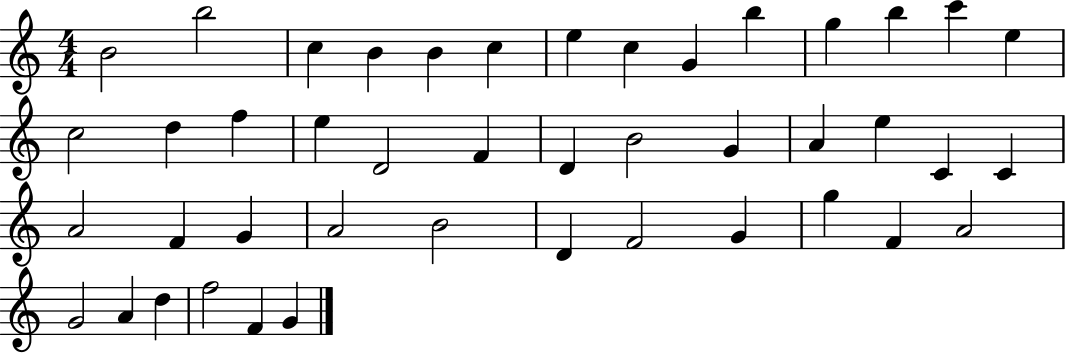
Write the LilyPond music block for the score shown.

{
  \clef treble
  \numericTimeSignature
  \time 4/4
  \key c \major
  b'2 b''2 | c''4 b'4 b'4 c''4 | e''4 c''4 g'4 b''4 | g''4 b''4 c'''4 e''4 | \break c''2 d''4 f''4 | e''4 d'2 f'4 | d'4 b'2 g'4 | a'4 e''4 c'4 c'4 | \break a'2 f'4 g'4 | a'2 b'2 | d'4 f'2 g'4 | g''4 f'4 a'2 | \break g'2 a'4 d''4 | f''2 f'4 g'4 | \bar "|."
}